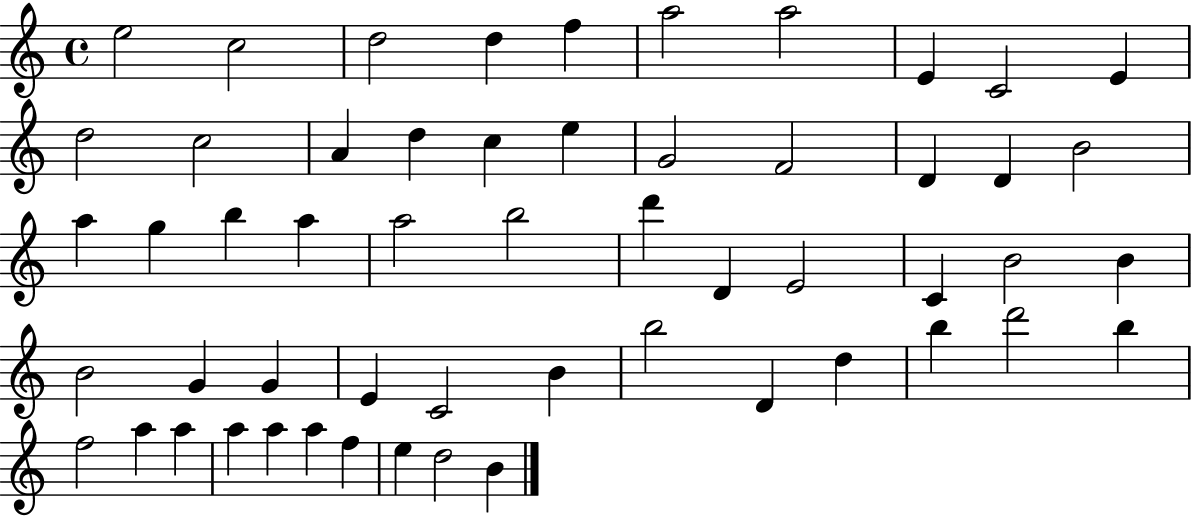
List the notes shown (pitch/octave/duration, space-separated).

E5/h C5/h D5/h D5/q F5/q A5/h A5/h E4/q C4/h E4/q D5/h C5/h A4/q D5/q C5/q E5/q G4/h F4/h D4/q D4/q B4/h A5/q G5/q B5/q A5/q A5/h B5/h D6/q D4/q E4/h C4/q B4/h B4/q B4/h G4/q G4/q E4/q C4/h B4/q B5/h D4/q D5/q B5/q D6/h B5/q F5/h A5/q A5/q A5/q A5/q A5/q F5/q E5/q D5/h B4/q